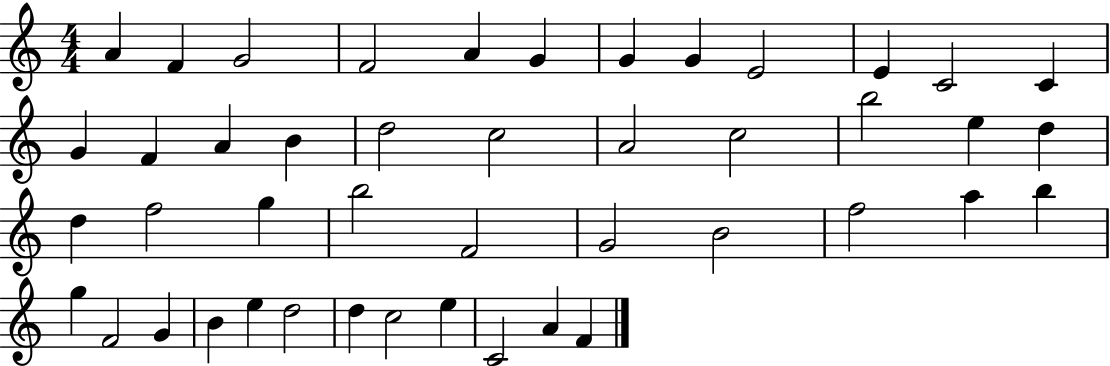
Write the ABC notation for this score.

X:1
T:
M:4/4
L:1/8
K:C
A2 F2 G4 | F4 A2 G2 | G2 G2 E4 | E2 C4 C2 |
G2 F2 A2 B2 | d4 c4 | A4 c4 | b4 e2 d2 |
d2 f4 g2 | b4 F4 | G4 B4 | f4 a2 b2 |
g2 F4 G2 | B2 e2 d4 | d2 c4 e2 | C4 A2 F2 |]